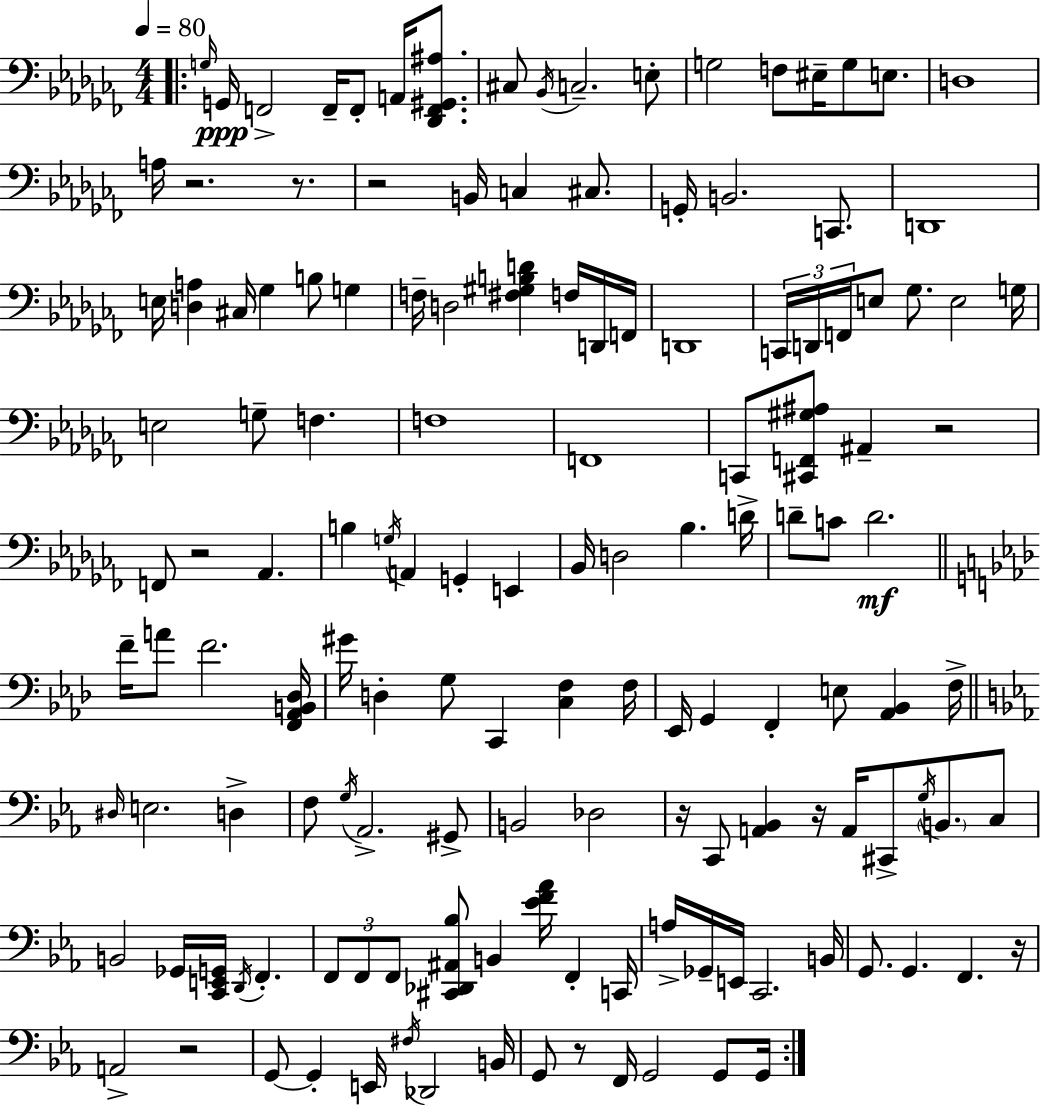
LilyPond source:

{
  \clef bass
  \numericTimeSignature
  \time 4/4
  \key aes \minor
  \tempo 4 = 80
  \repeat volta 2 { \bar ".|:" \grace { g16 }\ppp g,16 f,2-> f,16-- f,8-. a,16 <des, f, gis, ais>8. | cis8 \acciaccatura { bes,16 } c2.-- e8-. | g2 f8 eis16-- g8 e8. | d1 | \break a16 r2. r8. | r2 b,16 c4 cis8. | g,16-. b,2. c,8. | d,1 | \break e16 <d a>4 cis16 ges4 b8 g4 | f16-- d2 <fis gis b d'>4 f16 d,16 f,16 | d,1 | \tuplet 3/2 { c,16 d,16 f,16 } e8 ges8. e2 g16 | \break e2 g8-- f4. | f1 | f,1 | c,8 <cis, f, gis ais>8 ais,4-- r2 | \break f,8 r2 aes,4. | b4 \acciaccatura { g16 } a,4 g,4-. e,4 | bes,16 d2 bes4. d'16-> | d'8-- c'8 d'2.\mf | \break \bar "||" \break \key aes \major f'16-- a'8 f'2. <f, aes, b, des>16 | gis'16 d4-. g8 c,4 <c f>4 f16 | ees,16 g,4 f,4-. e8 <aes, bes,>4 f16-> | \bar "||" \break \key ees \major \grace { dis16 } e2. d4-> | f8 \acciaccatura { g16 } aes,2.-> gis,8-> | b,2 des2 | r16 c,8 <a, bes,>4 r16 a,16 cis,8-> \acciaccatura { g16 } \parenthesize b,8. c8 | \break b,2 ges,16 <c, e, g,>16 \acciaccatura { d,16 } f,4.-. | \tuplet 3/2 { f,8 f,8 f,8 } <cis, des, ais, bes>8 b,4 <ees' f' aes'>16 f,4-. c,16 | a16-> ges,16-- e,16 c,2. b,16 | g,8. g,4. f,4. r16 | \break a,2-> r2 | g,8~ g,4-. e,16 \acciaccatura { fis16 } des,2 b,16 | g,8 r8 f,16 g,2 g,8 g,16 | }
}